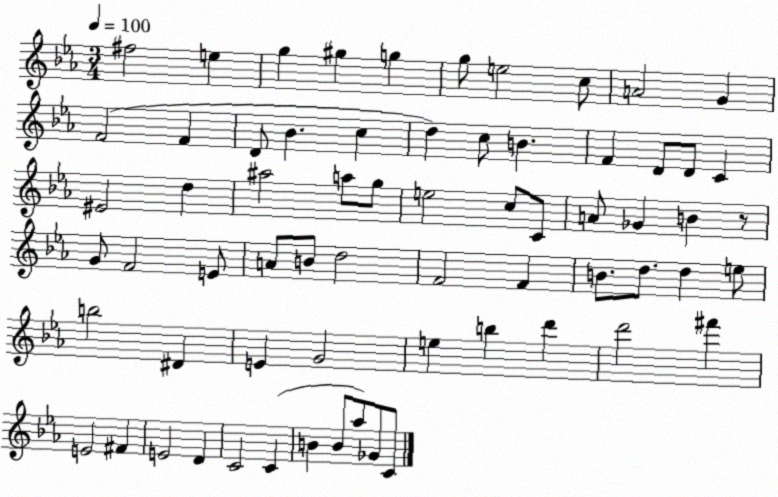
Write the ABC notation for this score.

X:1
T:
M:3/4
L:1/8
Q:1/4=100
K:Eb
^f4 =e2 | g2 ^g2 =g2 | g =e4 c | =A4 G2 |
(F4 F2 | D B3 c2 | d2) c =B3 | F2 D D C2 |
^E4 d2 | ^a4 =a g | =e4 c C | =A _G2 =B2 z |
G F4 =E | =A =B d4 | F4 F2 | =B3/2 d3/2 d2 =e |
=b4 ^D2 | =E2 G4 | =e2 =b2 d'2 | d'4 ^f'2 |
=E4 ^F2 | =E4 D2 | C4 (C2 | =B2 =B a) _G C |]